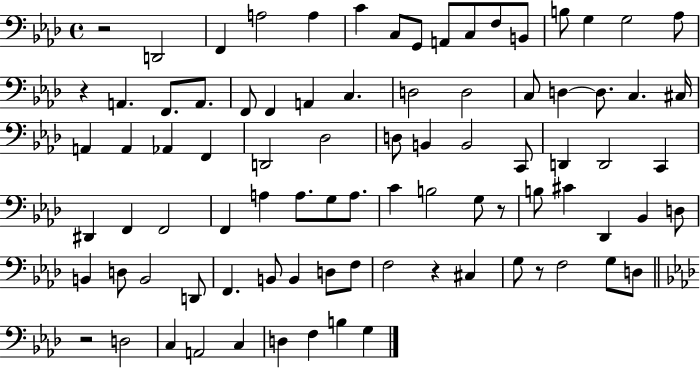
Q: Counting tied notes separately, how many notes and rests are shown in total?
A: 87